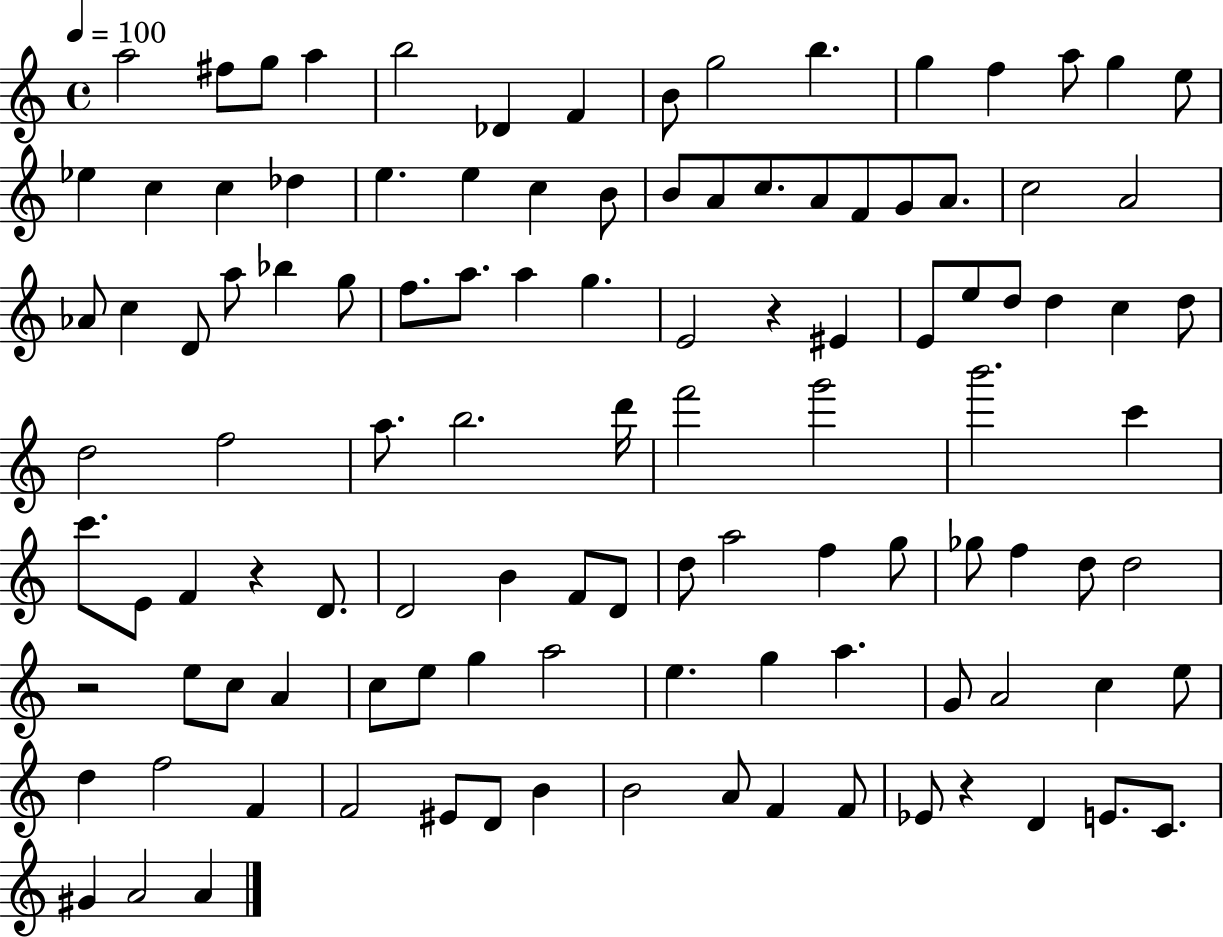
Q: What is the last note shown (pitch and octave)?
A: A4